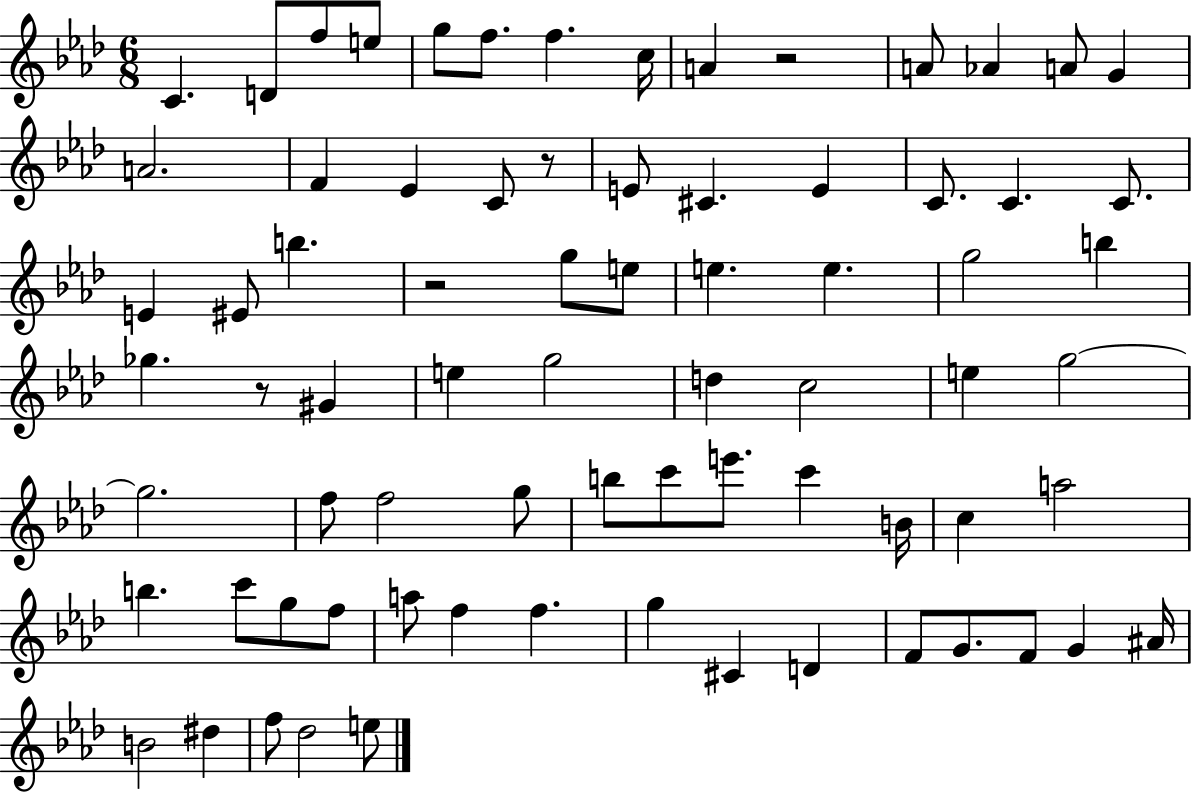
X:1
T:
M:6/8
L:1/8
K:Ab
C3 =D f =e | g f3/2 f3 c/2 | =A2 z4 | =A _A2 =A G2 |
=A6 | F2 E2 C z | =E ^C3 =E2 | C3/2 C3 C3/2 |
=E2 ^E =b3 | z4 g =e | =e3 =e3 | g4 =b2 |
_g3 z ^G2 | =e2 g4 | =d2 c4 | =e2 g4- |
g6 | f f4 g | =b c' =e'3/2 c'2 =B/2 | c2 =a4 |
=b3 c' g f | =a f2 f3 | g2 ^C2 =D2 | F G3/2 F G2 ^A/2 |
=B4 ^d2 | f d4 =e |]